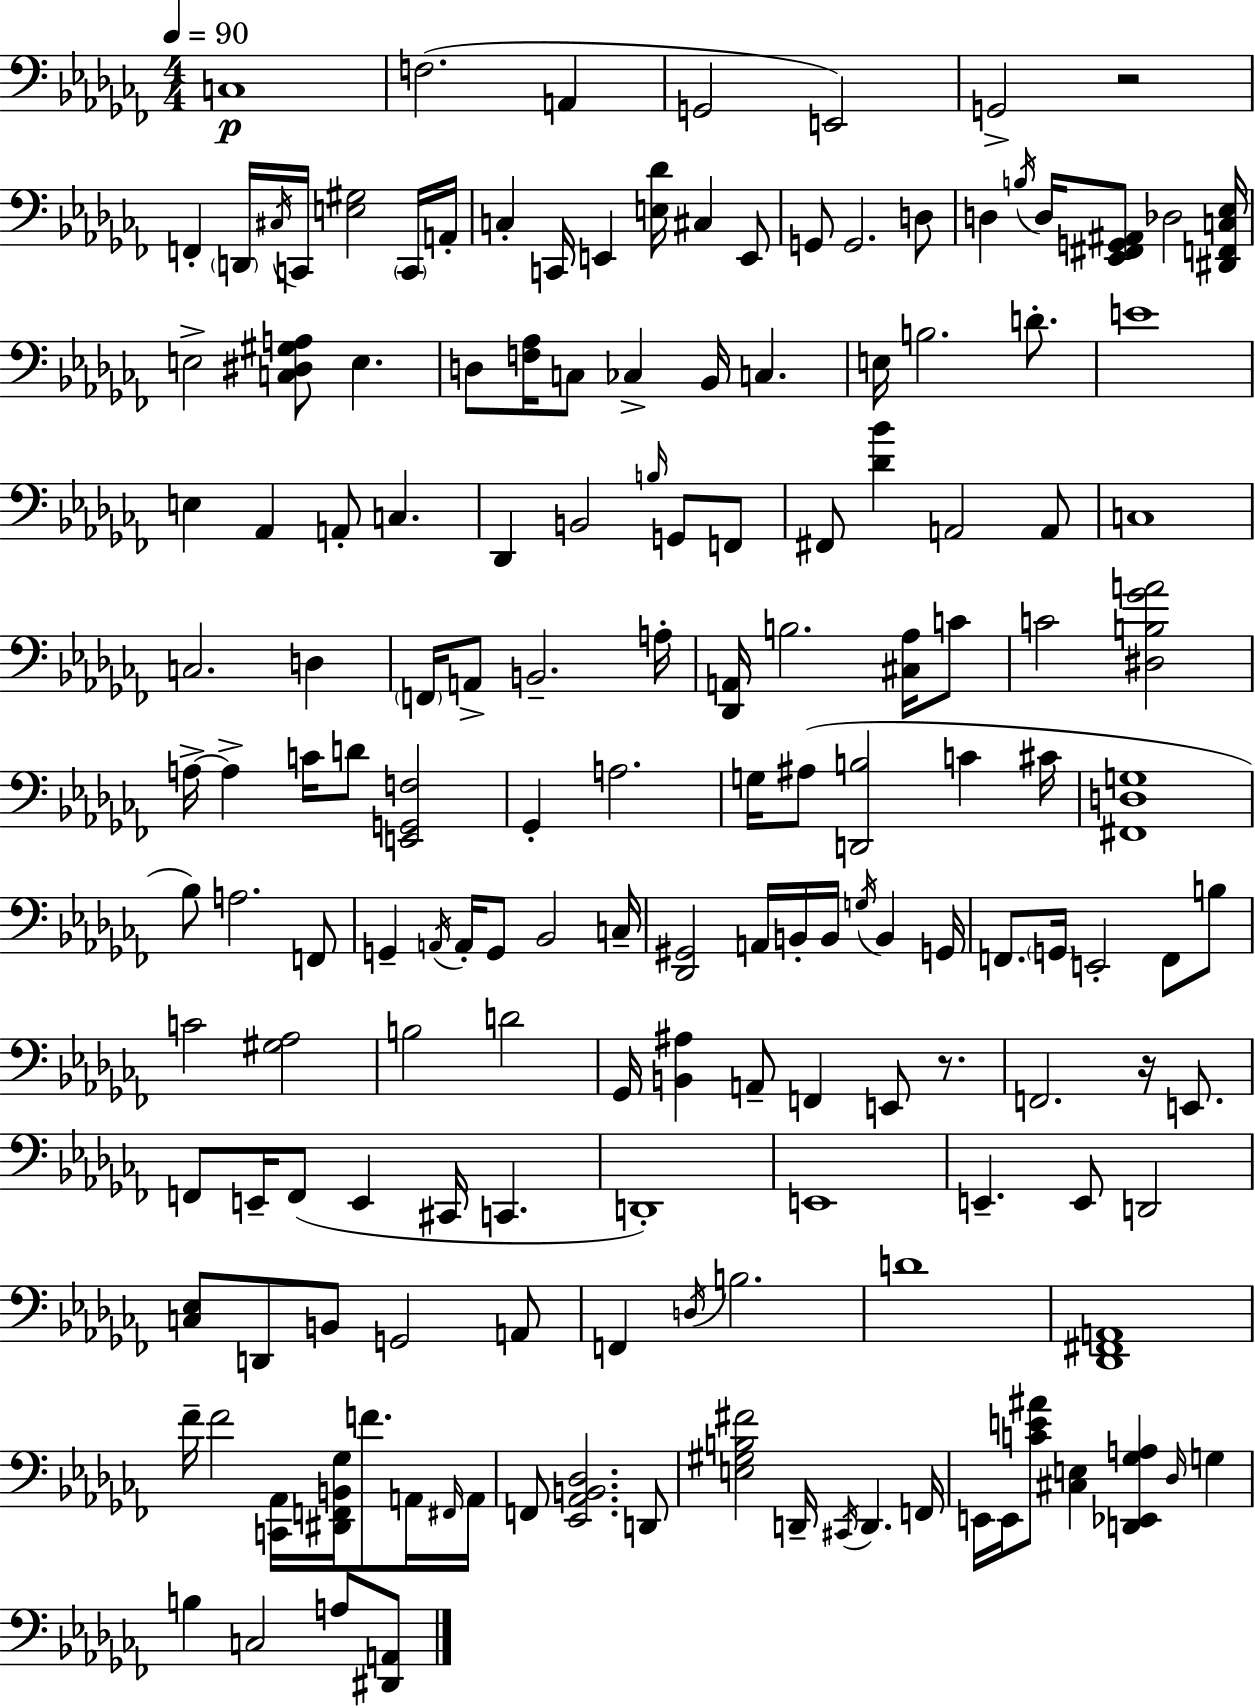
X:1
T:
M:4/4
L:1/8
Q:1/4=90
K:Abm clef=bass
!p!=C,8 | (=F,6 =A,,2 | =G,,4 =E,,4) | !accent!=G,,4 z4 |
.=F,,2 =D,,/2 {/^C,/2} =C,,/2 [=E,^G,]4 =C,,/2 .=A,,/2 | .=C,2 =C,,/2 =E,,2 [=E,D]/2 ^C,2 =E,, | =G,, =G,,6 =D, | =D,2 {/=B,/2} =D,/2 [E,,^F,,=G,,^A,,] _D,4 [^D,,=F,,=C,E,]/2 |
!accent!=E,4 [=C,^D,^G,=A,] =E,3 | =D, [=F,A,]/2 =C, !accent!_C,2 B,,/2 =C,3 | =E,/2 =B,6 .=D3/2 | =E8 |
=E,2 A,,2 .=A,, =C,3 | D,,2 =B,,4 {=B,/2} =G,, =F,, | ^F,, [DB]2 =A,,4 =A,, | =C,8 |
=C,6 =D,2 | =F,,/2 !accent!=A,, !tenuto!=B,,6 .=A,/2 | [D,,=A,,]/2 =B,6 [^C,_A,]/2 =C | =C4 [^D,=B,G=A]4 |
!accent!=A,/2- !accent!=A,2 =C/2 =D [=E,,=G,,=F,]4 | .G,,2 =A,6 | =G,/2 (^A, [=D,,=B,]4 =C2 ^C/2 | [^F,,=D,=G,]8 |
B,) =A,6 =F,, | !tenuto!=G,,2 {/=A,,/2} .=A,,/2 =G,, B,,4 !tenuto!=C,/2 | [D,,^G,,]4 =A,,/2 .=B,,/2 =B,,/2 {/=G,/2} =B,,2 =G,,/2 | =F,,3/2 =G,,/2 .=E,,4 =F,, =B, |
=C4 [^G,A,]4 | =B,4 =D4 | G,,/2 [=B,,^A,]2 !tenuto!=A,, =F,,2 =E,, z3/2 | =F,,6 z/2 =E,,3/2 |
=F,, !tenuto!=E,,/2 (=F,, =E,,2 ^C,,/2 =C,,3 | .=D,,8) | =E,,8 | !tenuto!=E,,3 =E,, =D,,4 |
[=C,E,] =D,, =B,, =G,,4 =A,, | =F,,2 {/=D,/2} =B,6 | =D8 | [D,,^F,,=A,,]8 |
!tenuto!F/2 F4 [=C,,A,,]/2 [^D,,=F,,=B,,G,]/2 =F3/2 =A,,/2 {^F,,/2} =A,,/2 | =F,, [E,,A,,=B,,D,]6 =D,, | [=E,^G,=B,^F]4 !tenuto!=D,,/2 {/^C,,/2} =D,,3 =F,,/2 | =E,,/2 =E,,/2 [=C=E^A] [^C,=E,]2 [=D,,_E,,G,=A,]2 {_D,/2} =G,2 |
=B,2 =C,4 =A, [^D,,=A,,] |]